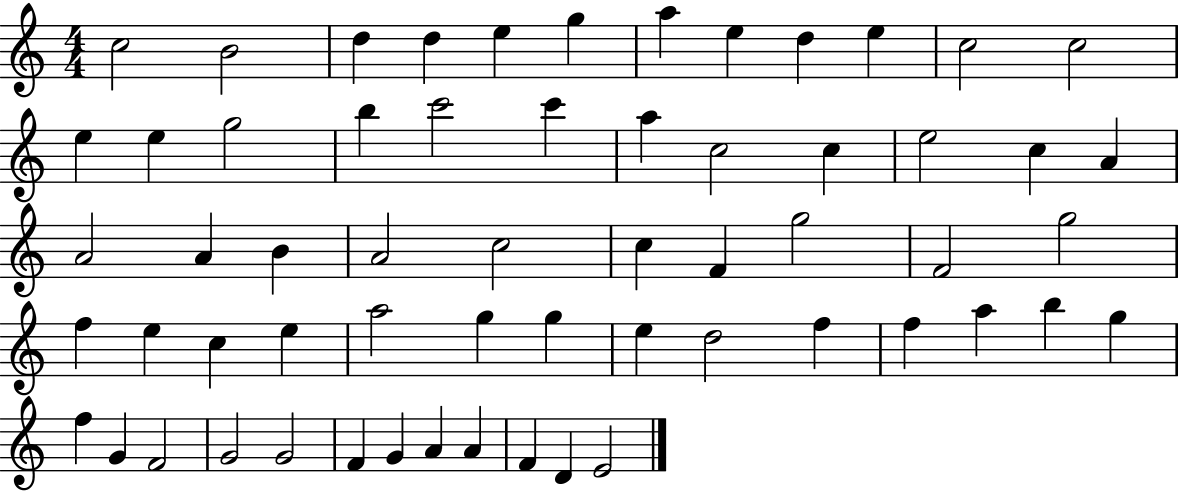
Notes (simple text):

C5/h B4/h D5/q D5/q E5/q G5/q A5/q E5/q D5/q E5/q C5/h C5/h E5/q E5/q G5/h B5/q C6/h C6/q A5/q C5/h C5/q E5/h C5/q A4/q A4/h A4/q B4/q A4/h C5/h C5/q F4/q G5/h F4/h G5/h F5/q E5/q C5/q E5/q A5/h G5/q G5/q E5/q D5/h F5/q F5/q A5/q B5/q G5/q F5/q G4/q F4/h G4/h G4/h F4/q G4/q A4/q A4/q F4/q D4/q E4/h